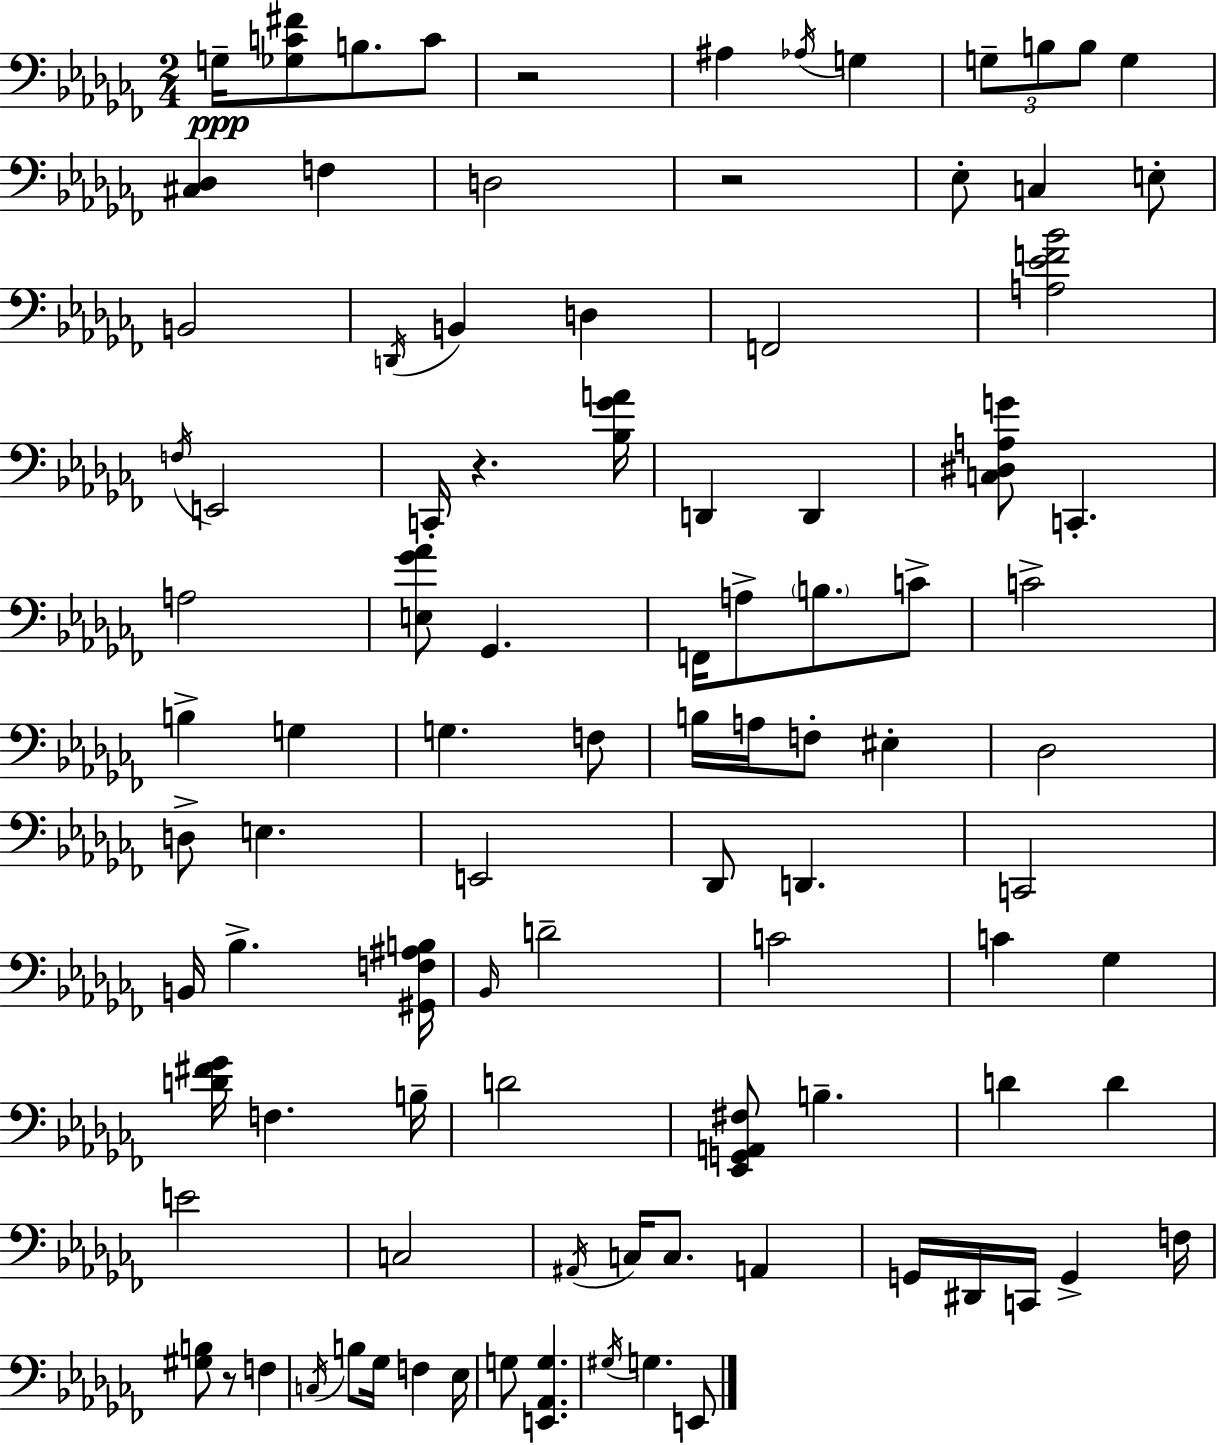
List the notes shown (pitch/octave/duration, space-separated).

G3/s [Gb3,C4,F#4]/e B3/e. C4/e R/h A#3/q {Ab3/s} G3/q 3(G3/e B3/e B3/e) G3/q [C#3,Db3]/q F3/q D3/h R/h Eb3/e C3/q E3/e B2/h {D2/s} B2/q D3/q F2/h [A3,Eb4,F4,Bb4]/h {F3/s} E2/h C2/s R/q. [Bb3,Gb4,A4]/s D2/q D2/q [C3,D#3,A3,G4]/e C2/q. A3/h [E3,Gb4,Ab4]/e Gb2/q. F2/s A3/e B3/e. C4/e C4/h B3/q G3/q G3/q. F3/e B3/s A3/s F3/e E#3/q Db3/h D3/e E3/q. E2/h Db2/e D2/q. C2/h B2/s Bb3/q. [G#2,F3,A#3,B3]/s {Bb2/s} D4/h C4/h C4/q Gb3/q [D4,F#4,Gb4]/s F3/q. B3/s D4/h [Eb2,G2,A2,F#3]/e B3/q. D4/q D4/q E4/h C3/h {A#2/s} C3/s C3/e. A2/q G2/s D#2/s C2/s G2/q F3/s [G#3,B3]/e R/e F3/q {C3/s} B3/e Gb3/s F3/q Eb3/s G3/e [E2,Ab2,G3]/q. {G#3/s} G3/q. E2/e